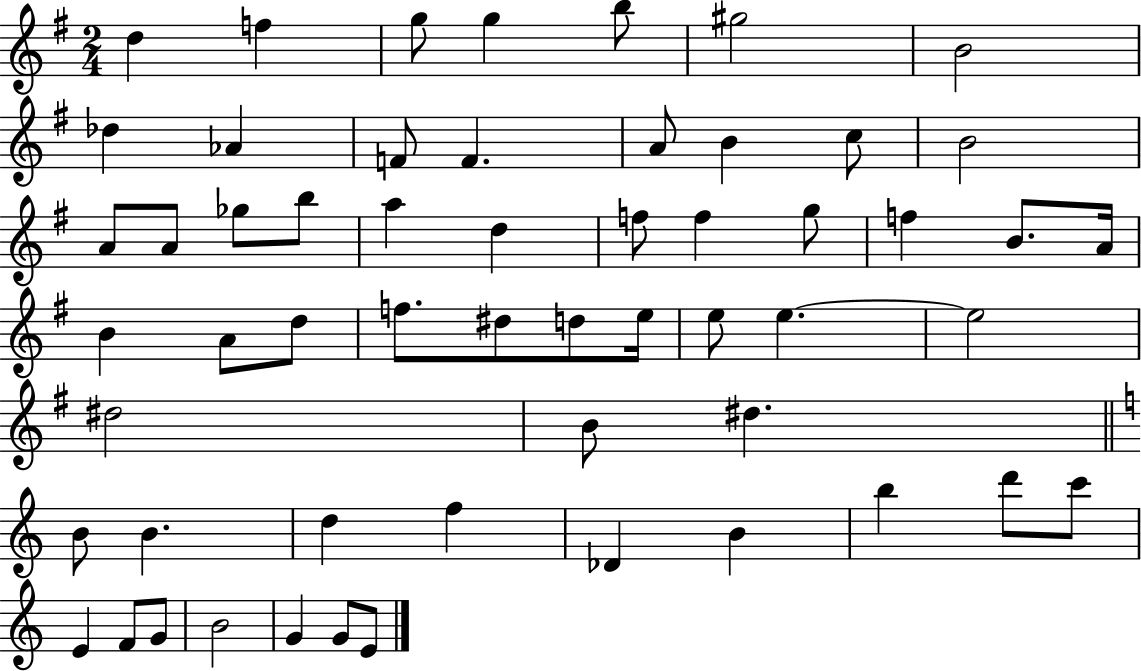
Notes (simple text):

D5/q F5/q G5/e G5/q B5/e G#5/h B4/h Db5/q Ab4/q F4/e F4/q. A4/e B4/q C5/e B4/h A4/e A4/e Gb5/e B5/e A5/q D5/q F5/e F5/q G5/e F5/q B4/e. A4/s B4/q A4/e D5/e F5/e. D#5/e D5/e E5/s E5/e E5/q. E5/h D#5/h B4/e D#5/q. B4/e B4/q. D5/q F5/q Db4/q B4/q B5/q D6/e C6/e E4/q F4/e G4/e B4/h G4/q G4/e E4/e